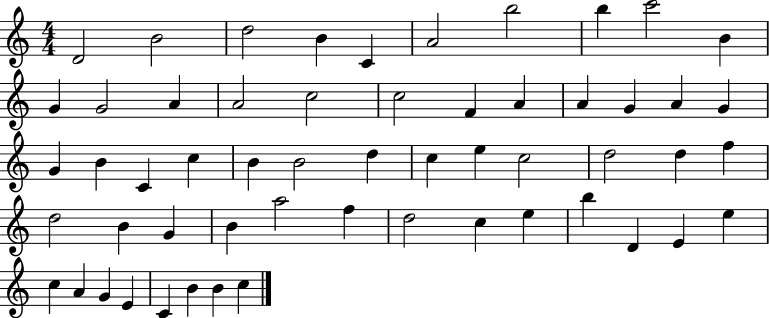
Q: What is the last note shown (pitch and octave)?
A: C5